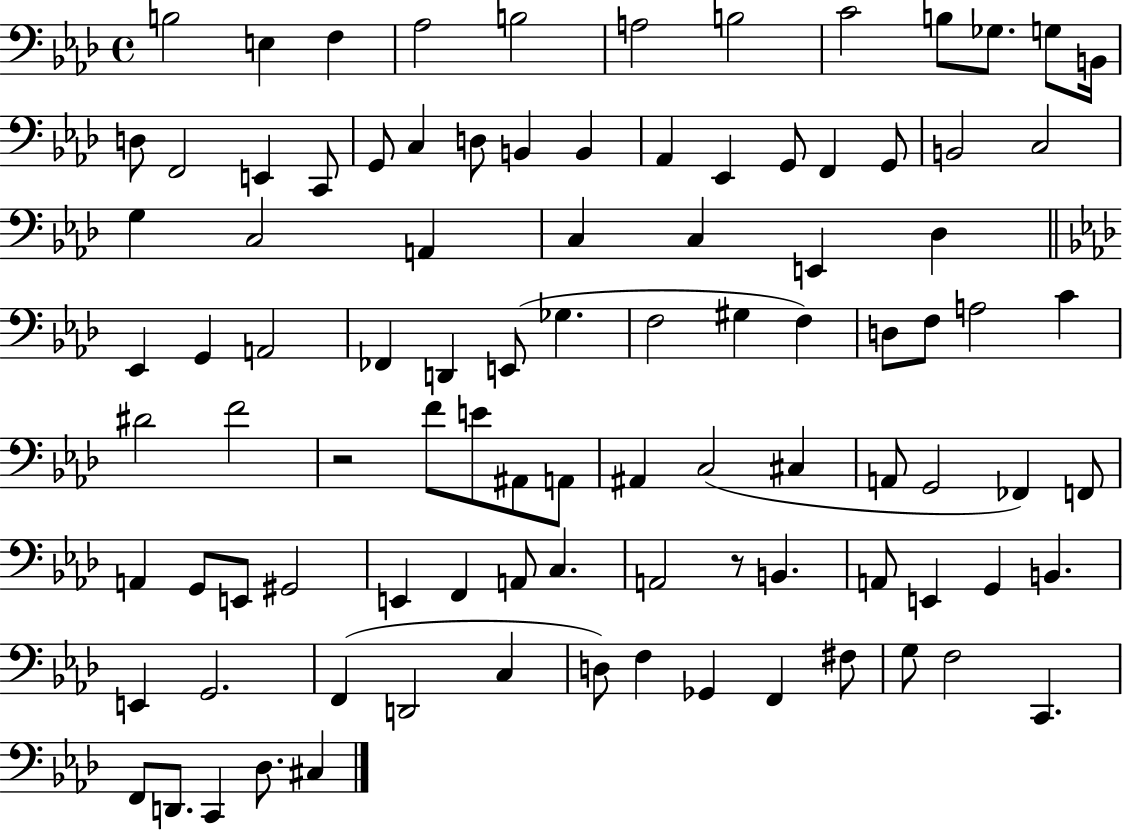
B3/h E3/q F3/q Ab3/h B3/h A3/h B3/h C4/h B3/e Gb3/e. G3/e B2/s D3/e F2/h E2/q C2/e G2/e C3/q D3/e B2/q B2/q Ab2/q Eb2/q G2/e F2/q G2/e B2/h C3/h G3/q C3/h A2/q C3/q C3/q E2/q Db3/q Eb2/q G2/q A2/h Fb2/q D2/q E2/e Gb3/q. F3/h G#3/q F3/q D3/e F3/e A3/h C4/q D#4/h F4/h R/h F4/e E4/e A#2/e A2/e A#2/q C3/h C#3/q A2/e G2/h Fb2/q F2/e A2/q G2/e E2/e G#2/h E2/q F2/q A2/e C3/q. A2/h R/e B2/q. A2/e E2/q G2/q B2/q. E2/q G2/h. F2/q D2/h C3/q D3/e F3/q Gb2/q F2/q F#3/e G3/e F3/h C2/q. F2/e D2/e. C2/q Db3/e. C#3/q